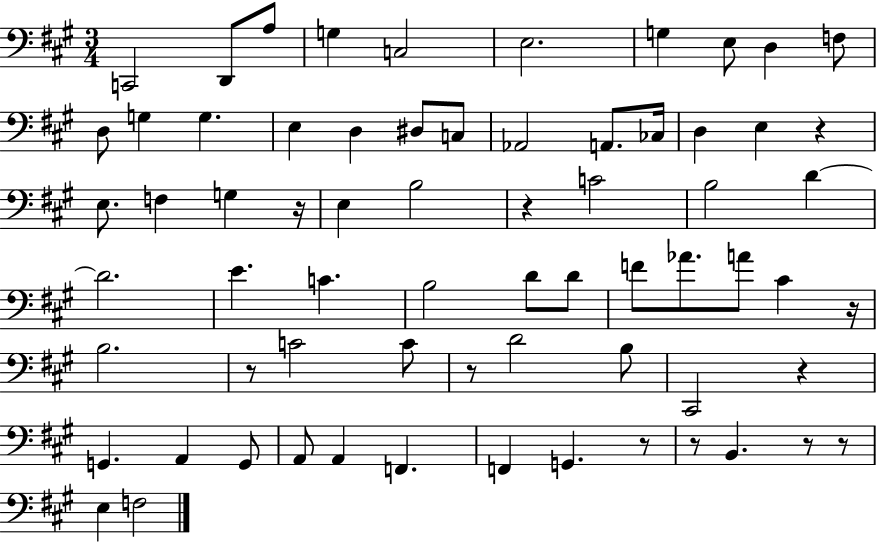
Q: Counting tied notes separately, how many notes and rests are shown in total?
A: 68